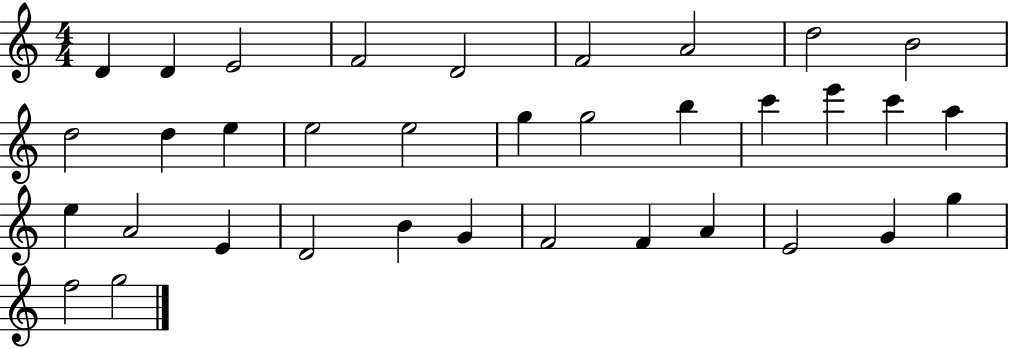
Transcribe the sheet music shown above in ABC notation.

X:1
T:
M:4/4
L:1/8
K:C
D2 D2 E4 | F4 D4 | F4 A4 | d4 B4 |
d4 d2 e2 | e4 e4 | g2 g4 b2 | c'2 e'2 c'2 a2 |
e2 A4 E2 | D4 B2 G2 | F4 F2 A2 | E4 G2 g2 |
f4 g4 |]